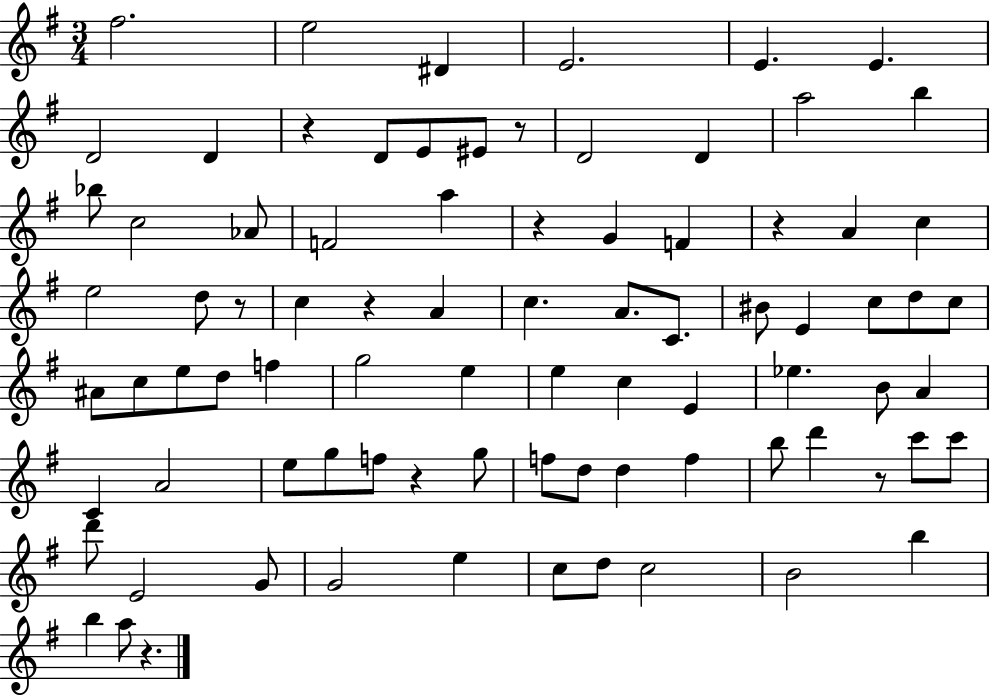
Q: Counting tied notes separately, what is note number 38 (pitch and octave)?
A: C5